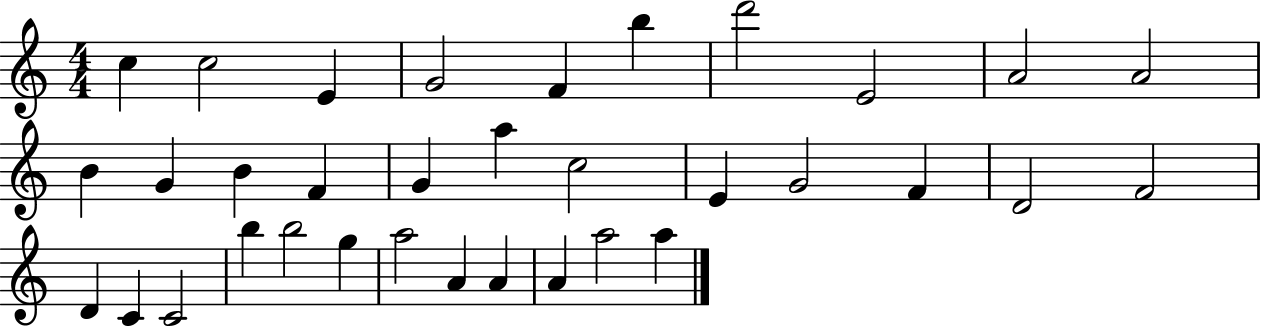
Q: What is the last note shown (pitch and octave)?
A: A5